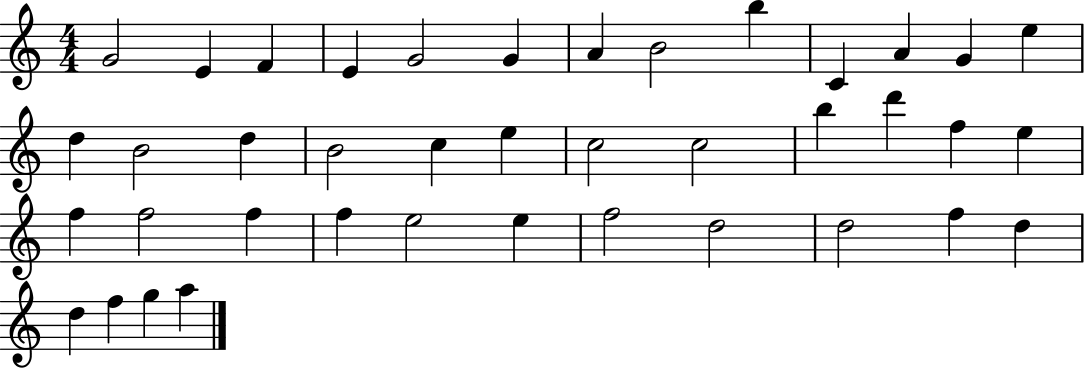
X:1
T:
M:4/4
L:1/8
K:C
G4 E2 F2 | E2 G4 G2 | A2 B4 b2 | C2 A2 G2 e2 |
d2 B4 d2 | B4 c2 e2 | c4 c4 | b2 d'2 f2 e2 |
f2 f4 f2 | f2 e4 e2 | f4 d4 | d4 f2 d2 |
d2 f2 g2 a2 |]